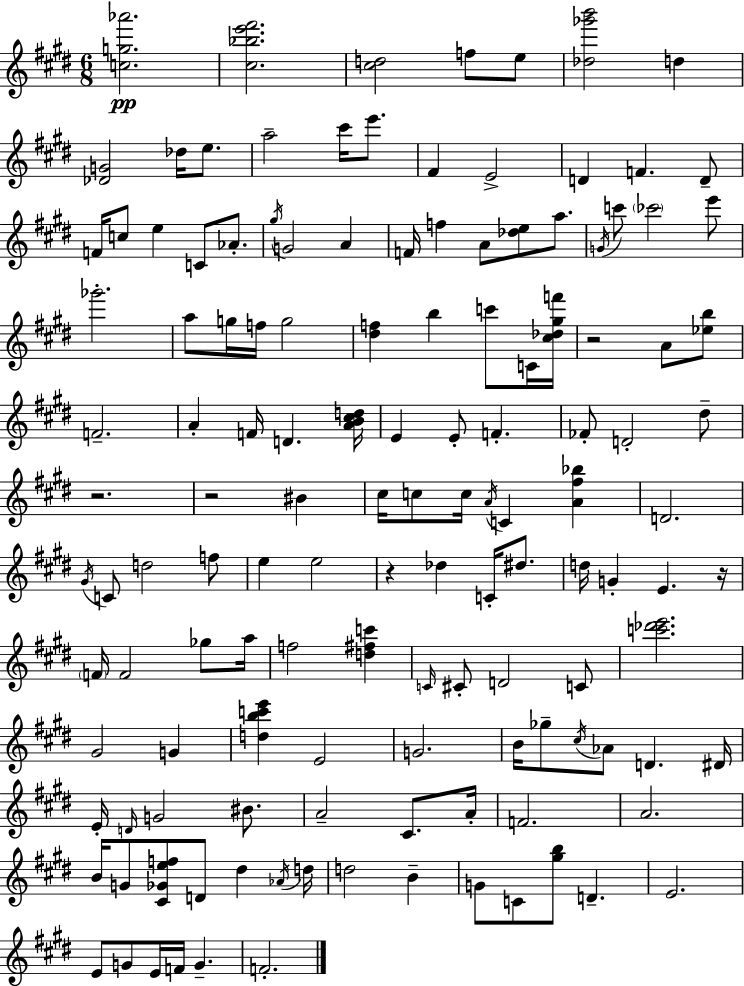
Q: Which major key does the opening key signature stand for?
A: E major